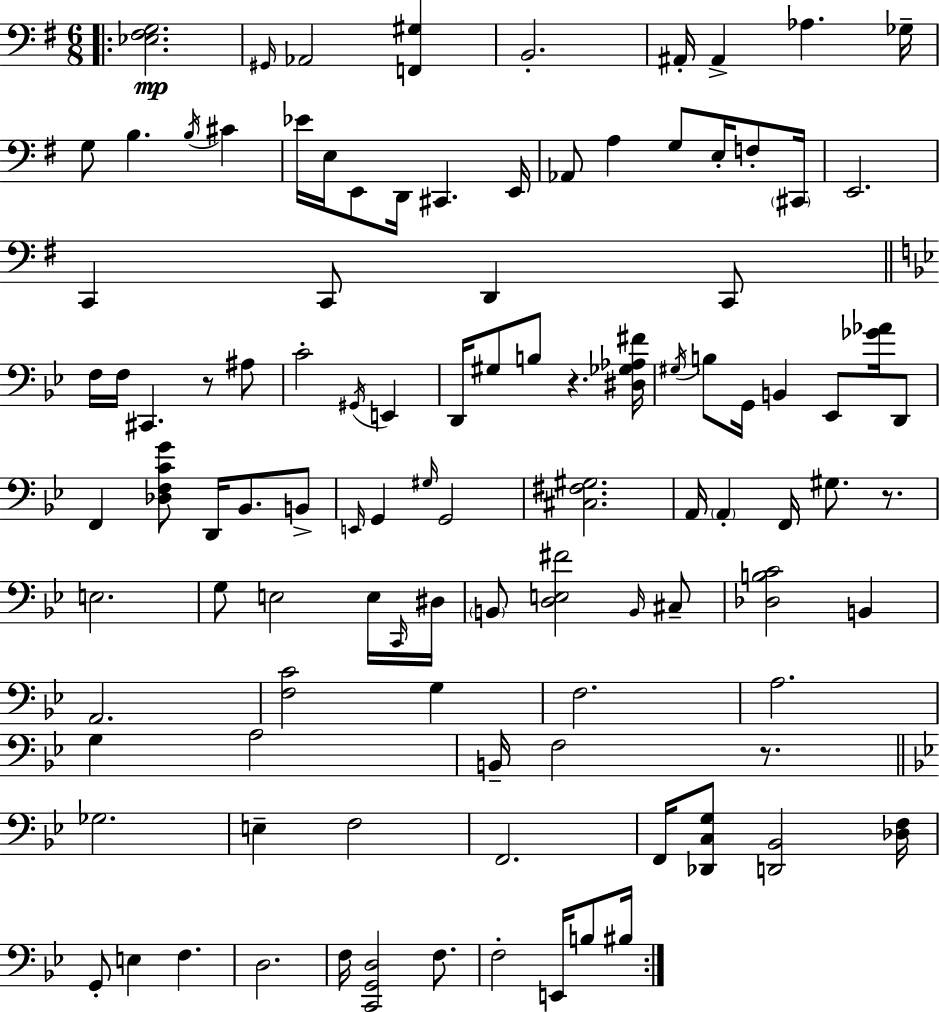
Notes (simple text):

[Eb3,F#3,G3]/h. {G#2/s} Ab2/h [F2,G#3]/q B2/h. A#2/s A#2/q Ab3/q. Gb3/s G3/e B3/q. {B3/s} C#4/q Eb4/s E3/s E2/e D2/s C#2/q. E2/s Ab2/e A3/q G3/e E3/s F3/e C#2/s E2/h. C2/q C2/e D2/q C2/e F3/s F3/s C#2/q. R/e A#3/e C4/h {G#2/s} E2/q D2/s G#3/e B3/e R/q. [D#3,Gb3,Ab3,F#4]/s {G#3/s} B3/e G2/s B2/q Eb2/e [Gb4,Ab4]/s D2/e F2/q [Db3,F3,C4,G4]/e D2/s Bb2/e. B2/e {E2/s} G2/q {G#3/s} G2/h [C#3,F#3,G#3]/h. A2/s A2/q F2/s G#3/e. R/e. E3/h. G3/e E3/h E3/s {C2/s} D#3/s B2/e [D3,E3,F#4]/h {B2/s} C#3/e [Db3,B3,C4]/h B2/q A2/h. [F3,C4]/h G3/q F3/h. A3/h. G3/q A3/h B2/s F3/h R/e. Gb3/h. E3/q F3/h F2/h. F2/s [Db2,C3,G3]/e [D2,Bb2]/h [Db3,F3]/s G2/e E3/q F3/q. D3/h. F3/s [C2,G2,D3]/h F3/e. F3/h E2/s B3/e B#3/s